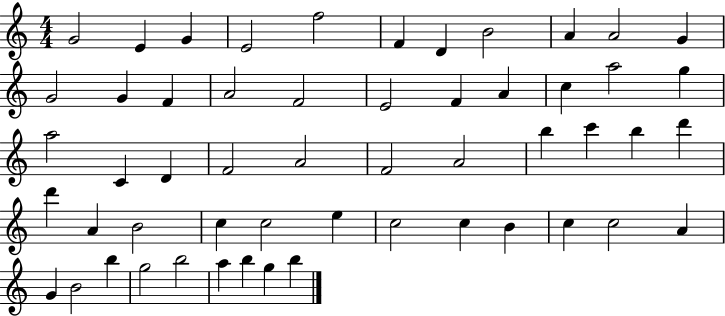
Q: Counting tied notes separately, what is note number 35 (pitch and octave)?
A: A4